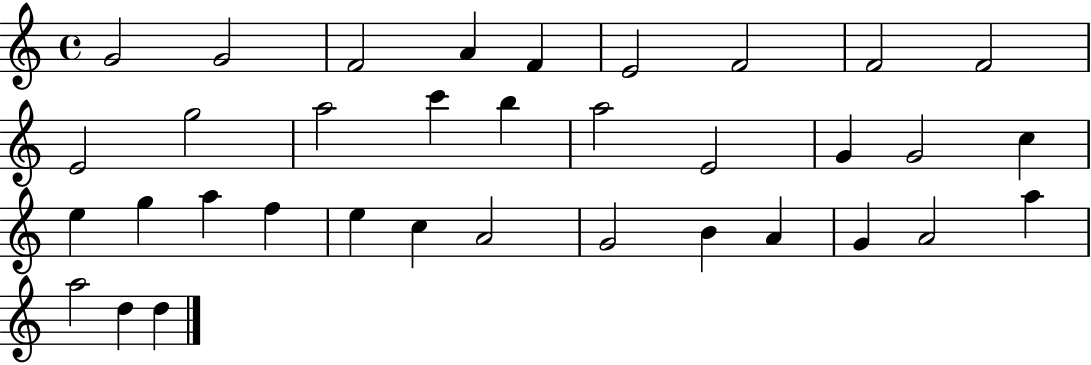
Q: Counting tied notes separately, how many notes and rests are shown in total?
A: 35